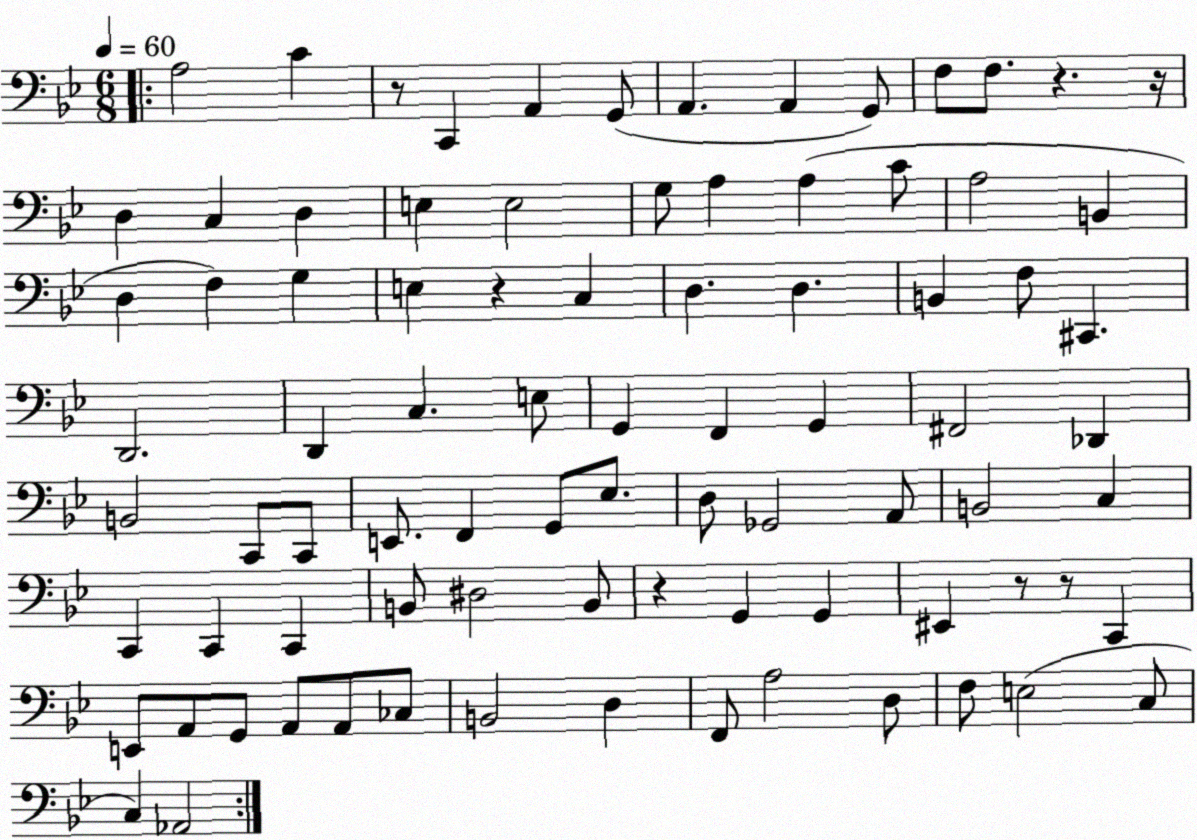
X:1
T:
M:6/8
L:1/8
Q:1/4=60
K:Bb clef=bass
|: A,4 C2 | z C,,2 A,,2 (G,, | A,,3 A,,2 G,,) | F, F,3/2 z3 z/2 |
D,2 C,2 D,2 | =E,2 =E,4 | G, A,2 (A,2 C | A,4 =B,,2 |
D,2 F,2) G,2 | =E,2 z2 C,2 | D,3 D,3 | =B,,2 F, ^C,,3 |
D,,6 | D,,2 C,3 =E, | G,,2 F,,2 G,,2 | ^F,,4 _D,,2 |
=B,,4 C,, C,, | =E,,3/2 F,,2 G,, _E,3/2 | D, _G,,4 A,, | =B,,4 C,2 |
C,,2 C,,2 C,,2 | =B,, ^D,4 =B,, | z2 G,,2 G,,2 | ^E,,2 z z C,,2 |
=E,, A,, G,, A,, A,, _C, | =B,,4 D,2 | F,, A,4 D, | F, (=E,4 C, |
C,2) _A,,4 :|